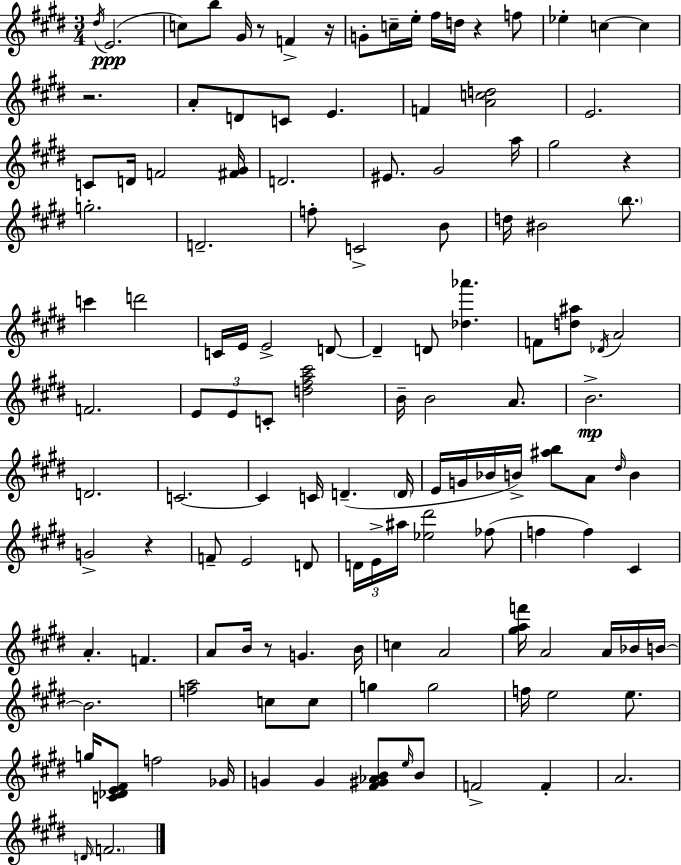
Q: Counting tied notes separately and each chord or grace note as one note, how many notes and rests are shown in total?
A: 130